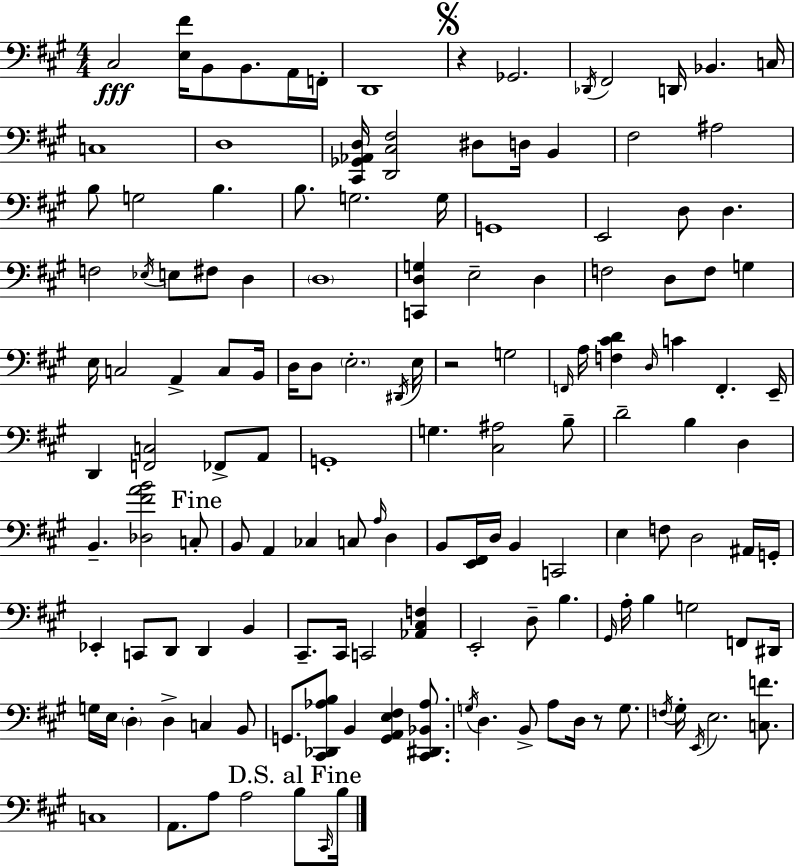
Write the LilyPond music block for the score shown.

{
  \clef bass
  \numericTimeSignature
  \time 4/4
  \key a \major
  cis2\fff <e fis'>16 b,8 b,8. a,16 f,16-. | d,1 | \mark \markup { \musicglyph "scripts.segno" } r4 ges,2. | \acciaccatura { des,16 } fis,2 d,16 bes,4. c16 | \break c1 | d1 | <cis, ges, aes, d>16 <d, cis fis>2 dis8 d16 b,4 | fis2 ais2 | \break b8 g2 b4. | b8. g2. g16 | g,1 | e,2 d8 d4. | \break f2 \acciaccatura { ees16 } e8 fis8 d4 | \parenthesize d1 | <c, d g>4 e2-- d4 | f2 d8 f8 g4 | \break e16 c2 a,4-> c8 b,16 | d16 d8 \parenthesize e2.-. \acciaccatura { dis,16 } e16 | r2 g2 | \grace { f,16 } a16 <f cis' d'>4 \grace { d16 } c'4 f,4.-. e,16-- | \break d,4 <f, c>2 fes,8-> a,8 | g,1-. | g4. <cis ais>2 b8-- | d'2-- b4 d4 | \break b,4.-- <des fis' a' b'>2 c8-. | \once \override Score.RehearsalMark.break-visibility = #begin-of-line-invisible \once \override Score.RehearsalMark.self-alignment-X = #RIGHT \mark "Fine" b,8 a,4 ces4 c8 \grace { a16 } d4 | b,8 <e, fis,>16 d16 b,4 c,2 | e4 f8 d2 ais,16 g,16-. | \break ees,4-. c,8 d,8 d,4 b,4 | cis,8.-- cis,16 c,2 <aes, cis f>4 | e,2-. d8-- b4. | \grace { gis,16 } a16-. b4 g2 f,8 dis,16 | \break g16 e16 \parenthesize d4-. d4-> c4 b,8 | g,8. <cis, des, aes b>8 b,4 <g, a, e fis>4 <cis, dis, bes, aes>8. | \acciaccatura { g16 } d4. b,8-> a8 d16 r8 g8. | \acciaccatura { f16 } gis16-. \acciaccatura { e,16 } e2. <c f'>8. | \break c1 | a,8. a8 a2 b8 \grace { cis,16 } b16 | \once \override Score.RehearsalMark.break-visibility = #begin-of-line-invisible \once \override Score.RehearsalMark.self-alignment-X = #RIGHT \mark "D.S. al Fine" \bar "|."
}